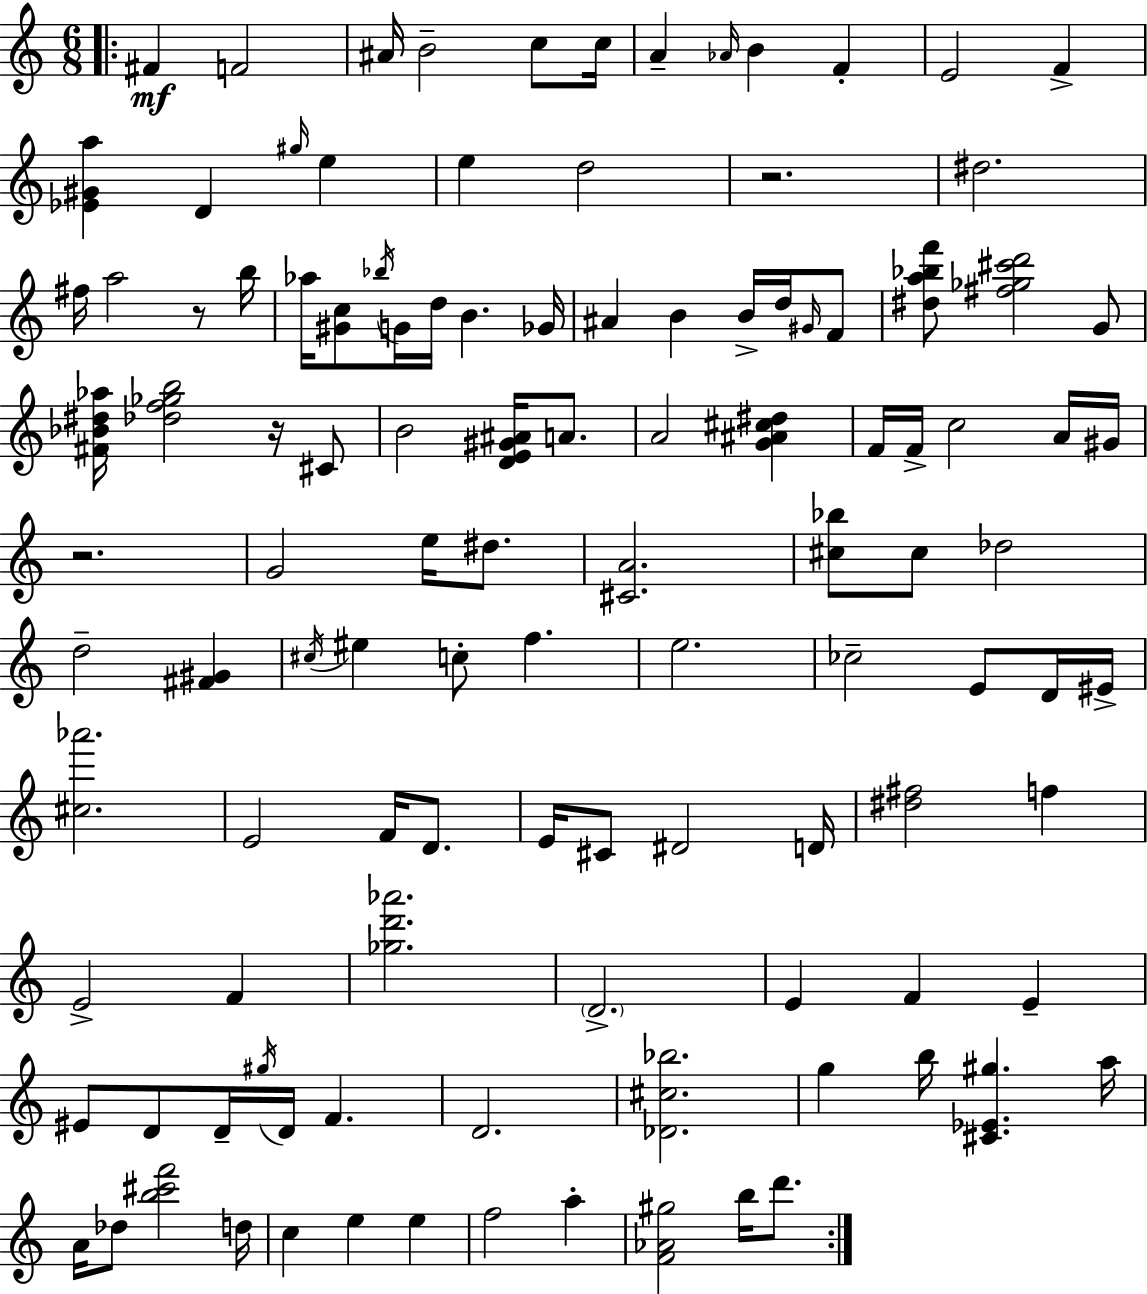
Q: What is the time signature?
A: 6/8